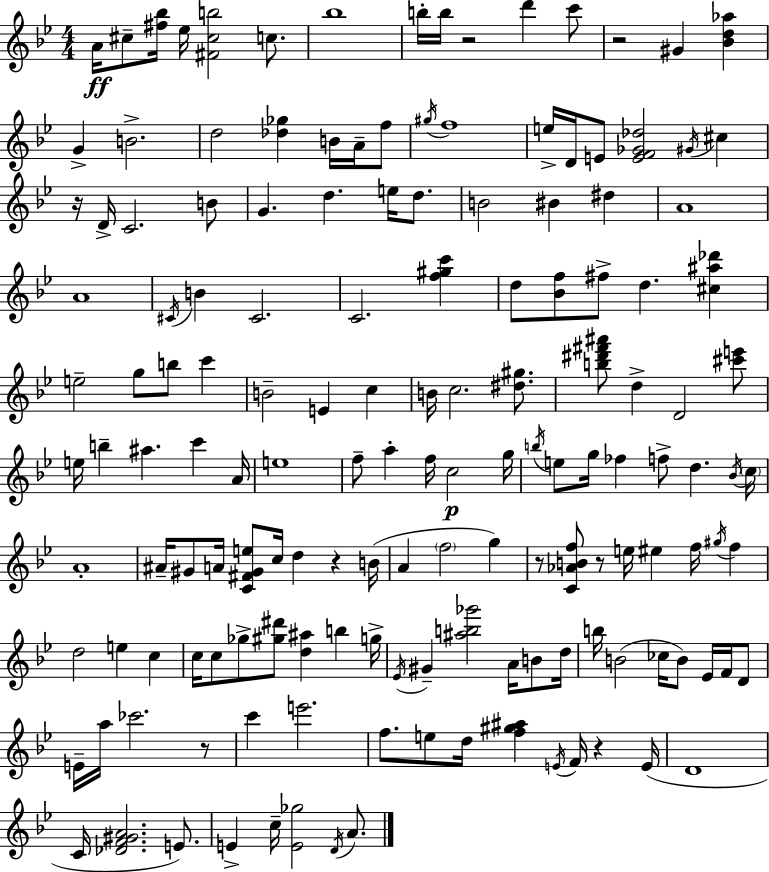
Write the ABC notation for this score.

X:1
T:
M:4/4
L:1/8
K:Bb
!ff!A/2 !tenuto!^c [^fb]/2 e/2 [^F^c=b]4 =c3/2 | b8 | .=b/2 =b/2 z4 d'2 c' | z4 ^G2 [Bd_a]2 |
!accent!G2 !accent!=B6 | d4 [_d_g]2 =B/2 !tenuto!A/2 f | {/^g/2} f8 | !accent!=e/2 D/2 =E [=EF_G_d]4 {/^G/2} ^c2 |
z/2 !accent!D/2 C6 =B | G3 d3 =e/2 d3/2 | =B4 ^B2 ^d2 | A8 |
A8 | {/^C/2} =B2 ^C6 | C6 [f^gc']2 | d [Bf] !accent!^f d3 [^c^a_d']2 |
!tenuto!=e4 g =b c'2 | !tenuto!=B4 =E2 c2 | =B/2 c6 [^d^g]3/2 | [=b^d'^f'^a'] !accent!=d2 =D4 [^c'=e'] |
=e/2 !tenuto!=b2 ^a3 c'2 =A/2 | =e8 | !tenuto!f .a2 f/2 !p!c4 g/2 | {/=b/2} =e g/2 _f2 !accent!=f d3 {/_B/2} c/2 |
.A8 | !tenuto!^A/2 ^G =A/2 [C^F^G=e] c/2 d2 z2 (=B/2 | A2 f4 g2) | z [C_A=Bf] z =e/2 ^e2 f/2 {/^g/2} f2 |
d4 =e2 c2 | c/2 c !accent!_g [^g^d'] [=d^a]2 =b2 !accent!=g/2 | {/E/2} !tenuto!^G2 [^a=b_g']4 =A/2 =B d/2 | =b/2 (=B4 _c/2 =B) E/2 F/2 D |
!tenuto!=E/2 a/2 _c'6 z | c'2 =e'6 | f3/2 =e d/2 [f^g^a]2 {/=E/2} F/2 z2 (=E/2 | D8 |
C/2 [_DF^GA]6 =E3/2) | !accent!=E2 !tenuto!c/2 [=E_g]4 {/D/2} A3/2 |]